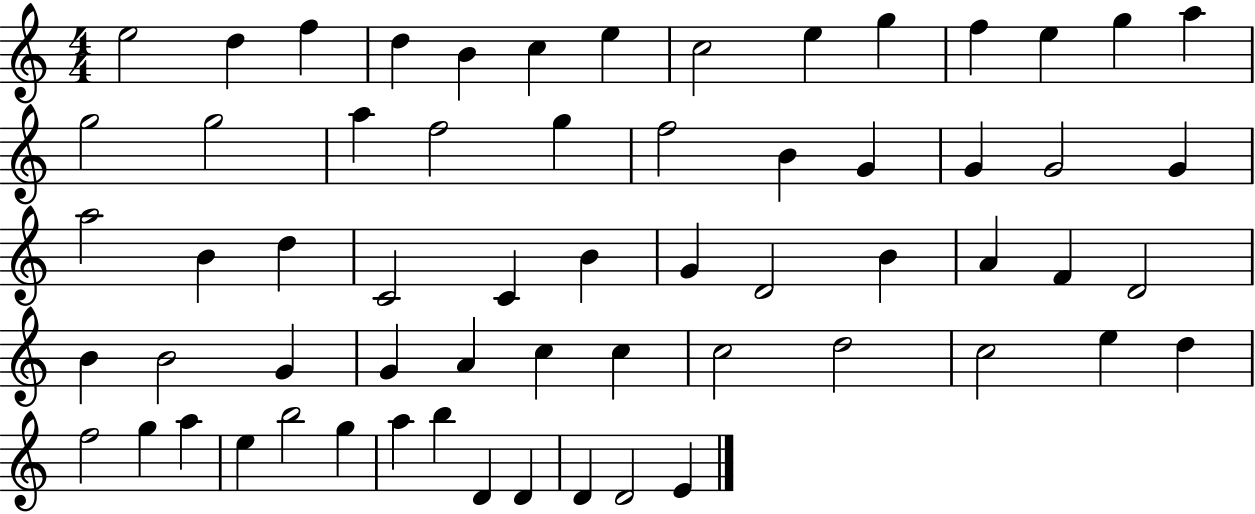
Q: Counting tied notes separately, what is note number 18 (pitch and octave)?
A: F5